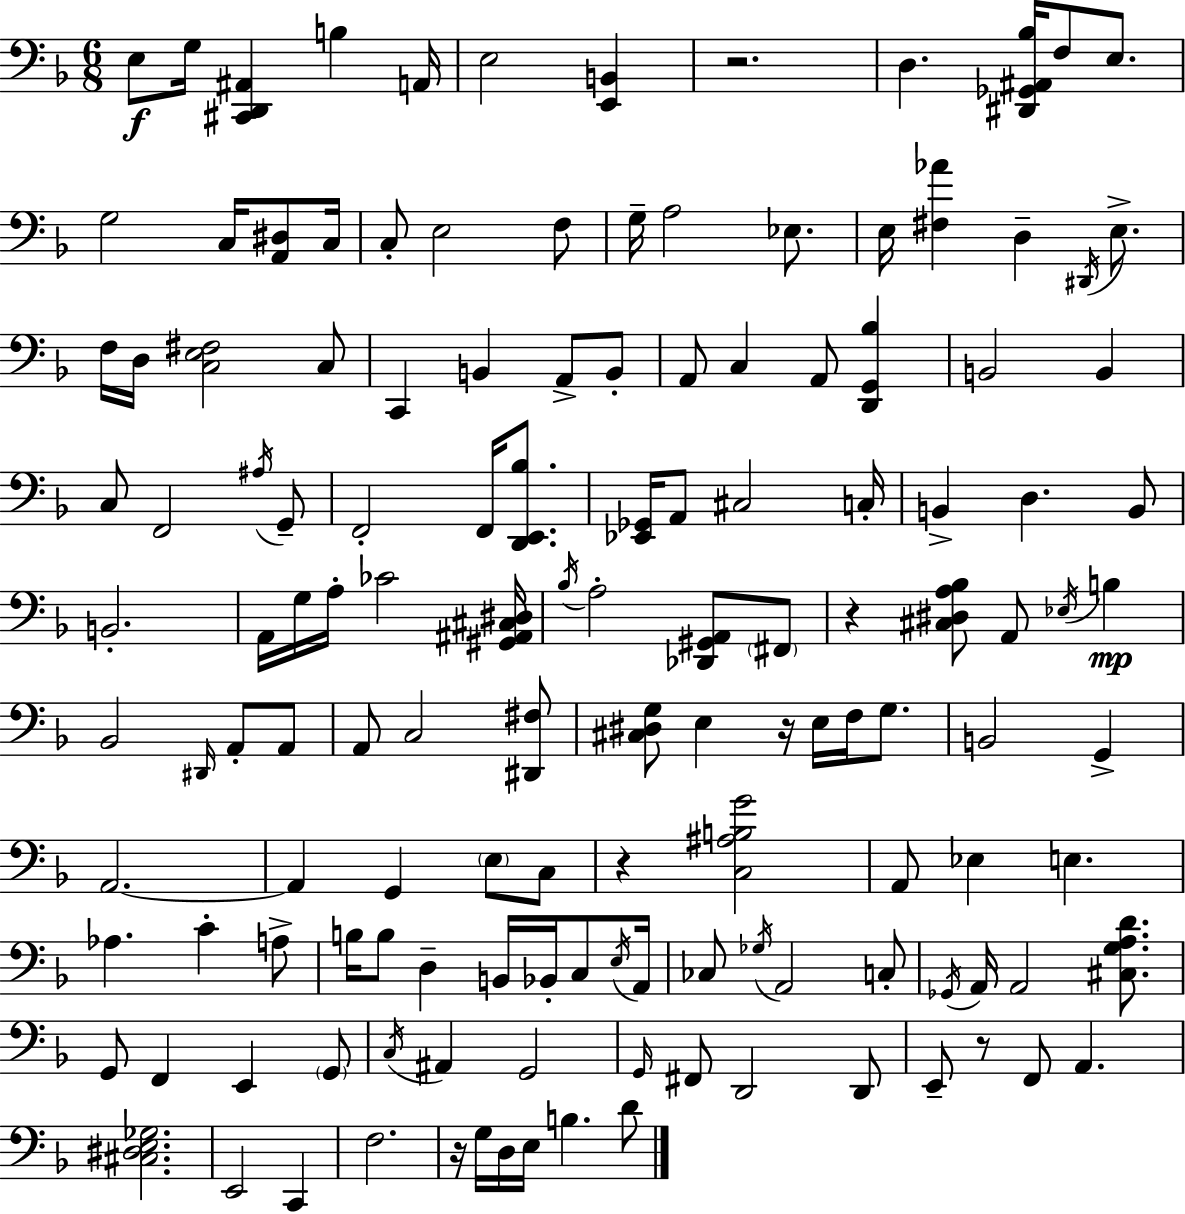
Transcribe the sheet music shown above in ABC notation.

X:1
T:
M:6/8
L:1/8
K:F clef=bass
!f!E, G,/2 [^C,,D,,^A,,]2 =B,2 =A,,/2 | E,4 [E,,=B,,]2 | z6 | D,3 [^D,,_G,,^A,,B,]/2 F, E,3/2 |
G,4 C,/2 [A,,^D,] C,/2 | .C, E,4 F, | !tenuto!G,/2 A,4 _E,3/2 | E,/2 [^F,_A]2 !tenuto!D,2 {/^D,,/2} !accent!E,3/2 |
F,/2 D,/2 [C,E,^F,]4 C, | C,,2 =B,,2 !accent!A,, .=B,, | A,, C,2 A,, [D,,G,,B,]2 | =B,,4 =B,,2 |
C, F,,4 {/^A,/2} !tenuto!G,, | .F,,4 F,,/2 [D,,E,,B,]3/2 | [_E,,_G,,]/2 A,, ^C,4 .=C,/2 | !accent!=B,,2 D,3 =B,, |
.=B,,6 | A,,/2 G,/2 .A,/2 _C4 [^G,,^A,,^C,^D,]/2 | {/B,/2} .A,4 [_D,,^G,,A,,] ^F,, | z2 [^C,^D,A,B,] A,, {/_E,/2} !mp!=B,2 |
B,,4 {^D,,/2} .A,, A,, | A,, C,4 [^D,,^F,] | [^C,^D,G,] E,2 z/2 E,/2 F,/2 G,3/2 | =B,,4 !accent!G,,2 |
A,,6- | A,,2 G,,2 E, C, | z2 [C,^A,=B,G]4 | A,, _E,2 =E,3 |
_A,3 .C2 !accent!=A, | =B,/2 =B, !tenuto!D,2 =B,,/2 ._B,,/2 C, {/E,/2} A,,/2 | _C, {/_G,/2} A,,4 .=C, | {/_G,,/2} A,,/2 A,,4 [^C,=G,A,D]3/2 |
G,, F,,2 E,,2 G,, | {/C,/2} ^A,,2 G,,4 | {G,,/2} ^F,, D,,4 D,, | !tenuto!E,, z F,, A,,3 |
[^C,^D,E,_G,]6 | E,,4 C,,2 | F,6 | z/2 G,/2 D,/2 E,/2 =B,3 D |]